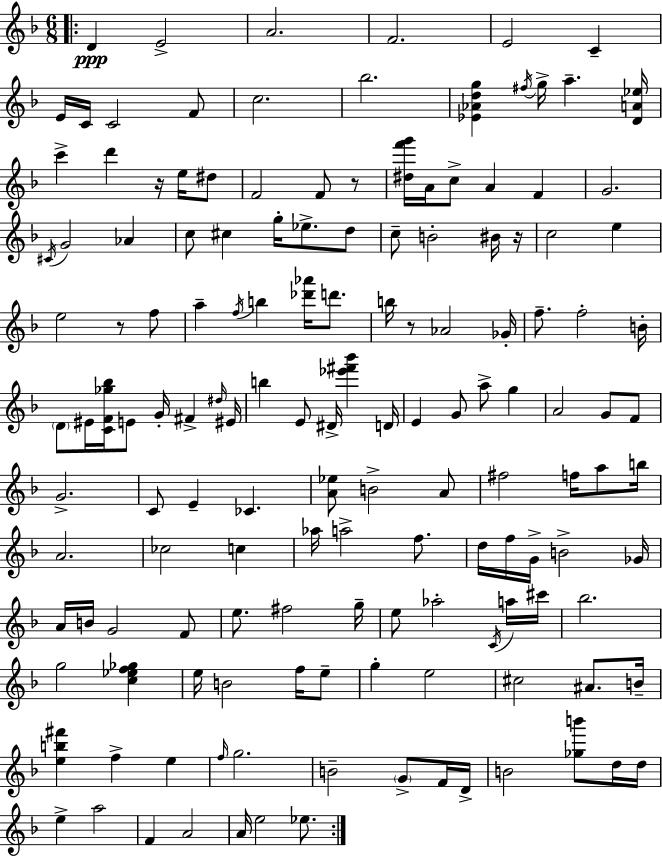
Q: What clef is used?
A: treble